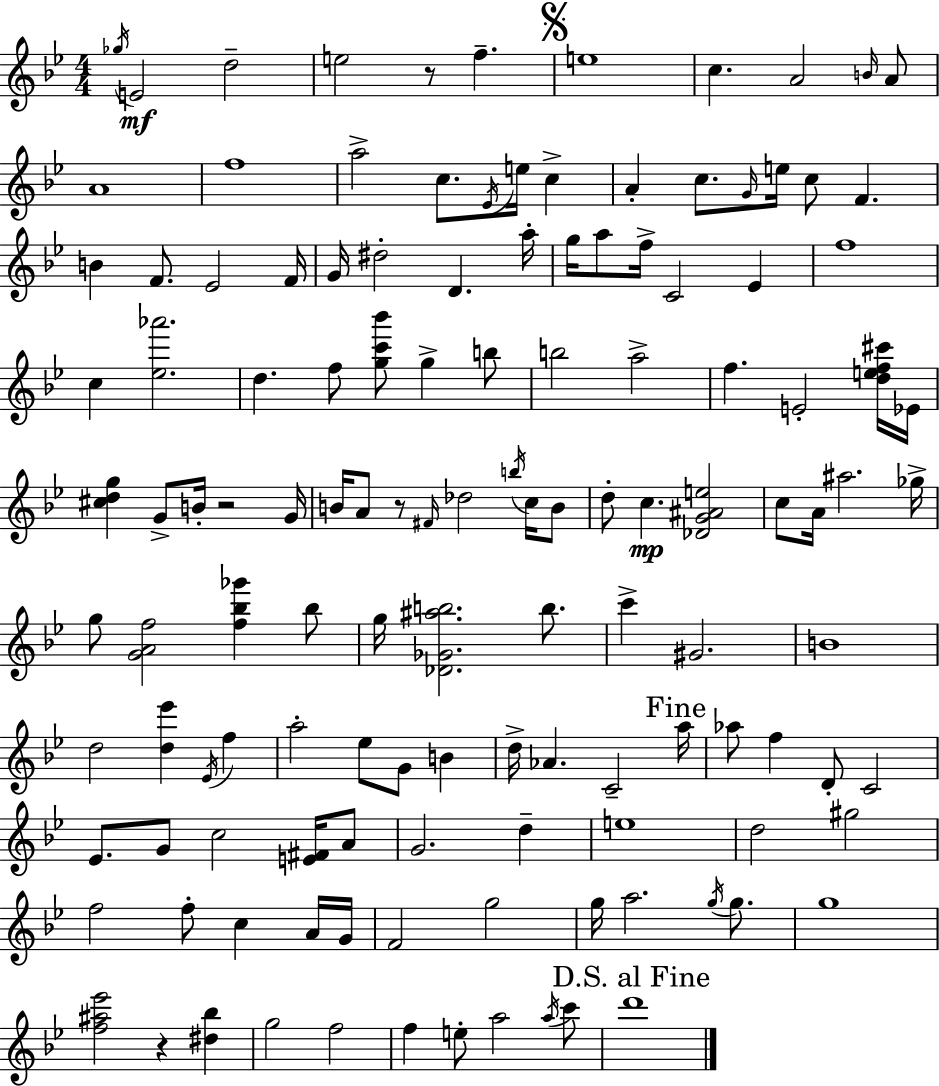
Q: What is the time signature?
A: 4/4